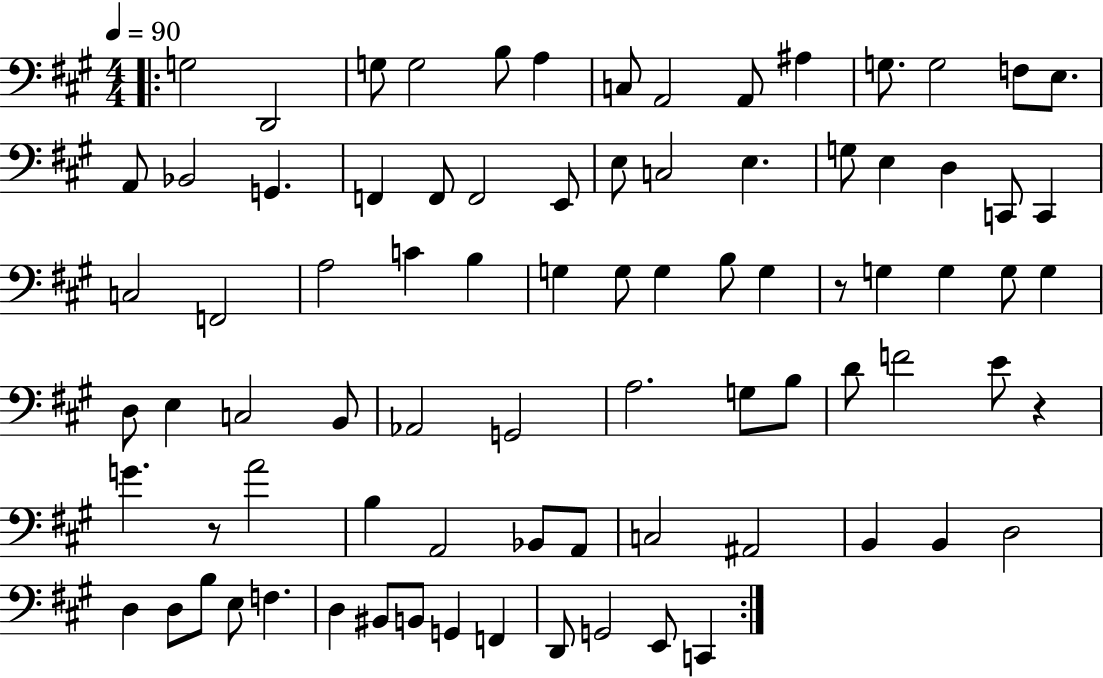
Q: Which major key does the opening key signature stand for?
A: A major